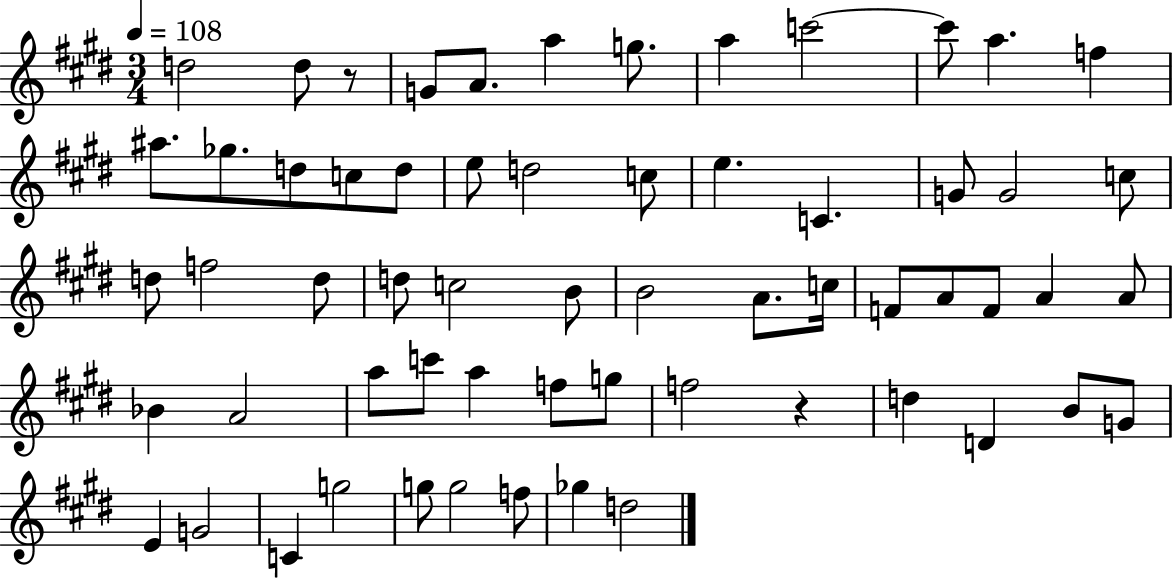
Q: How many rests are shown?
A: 2